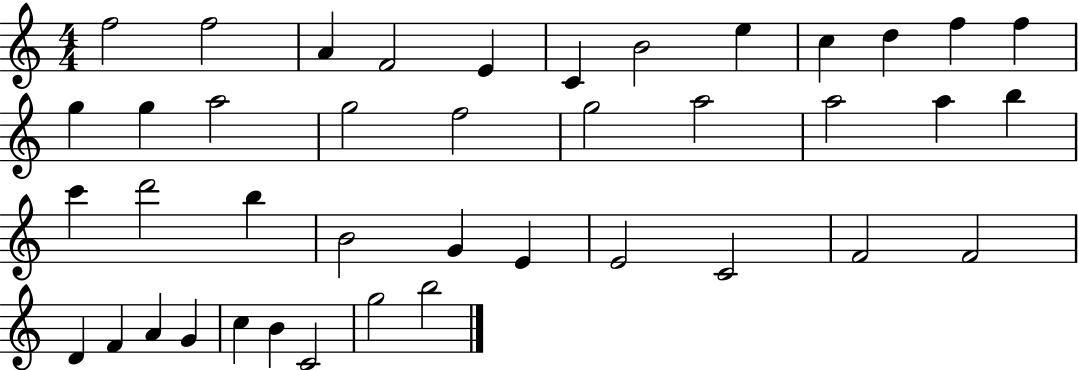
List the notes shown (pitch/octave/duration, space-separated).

F5/h F5/h A4/q F4/h E4/q C4/q B4/h E5/q C5/q D5/q F5/q F5/q G5/q G5/q A5/h G5/h F5/h G5/h A5/h A5/h A5/q B5/q C6/q D6/h B5/q B4/h G4/q E4/q E4/h C4/h F4/h F4/h D4/q F4/q A4/q G4/q C5/q B4/q C4/h G5/h B5/h